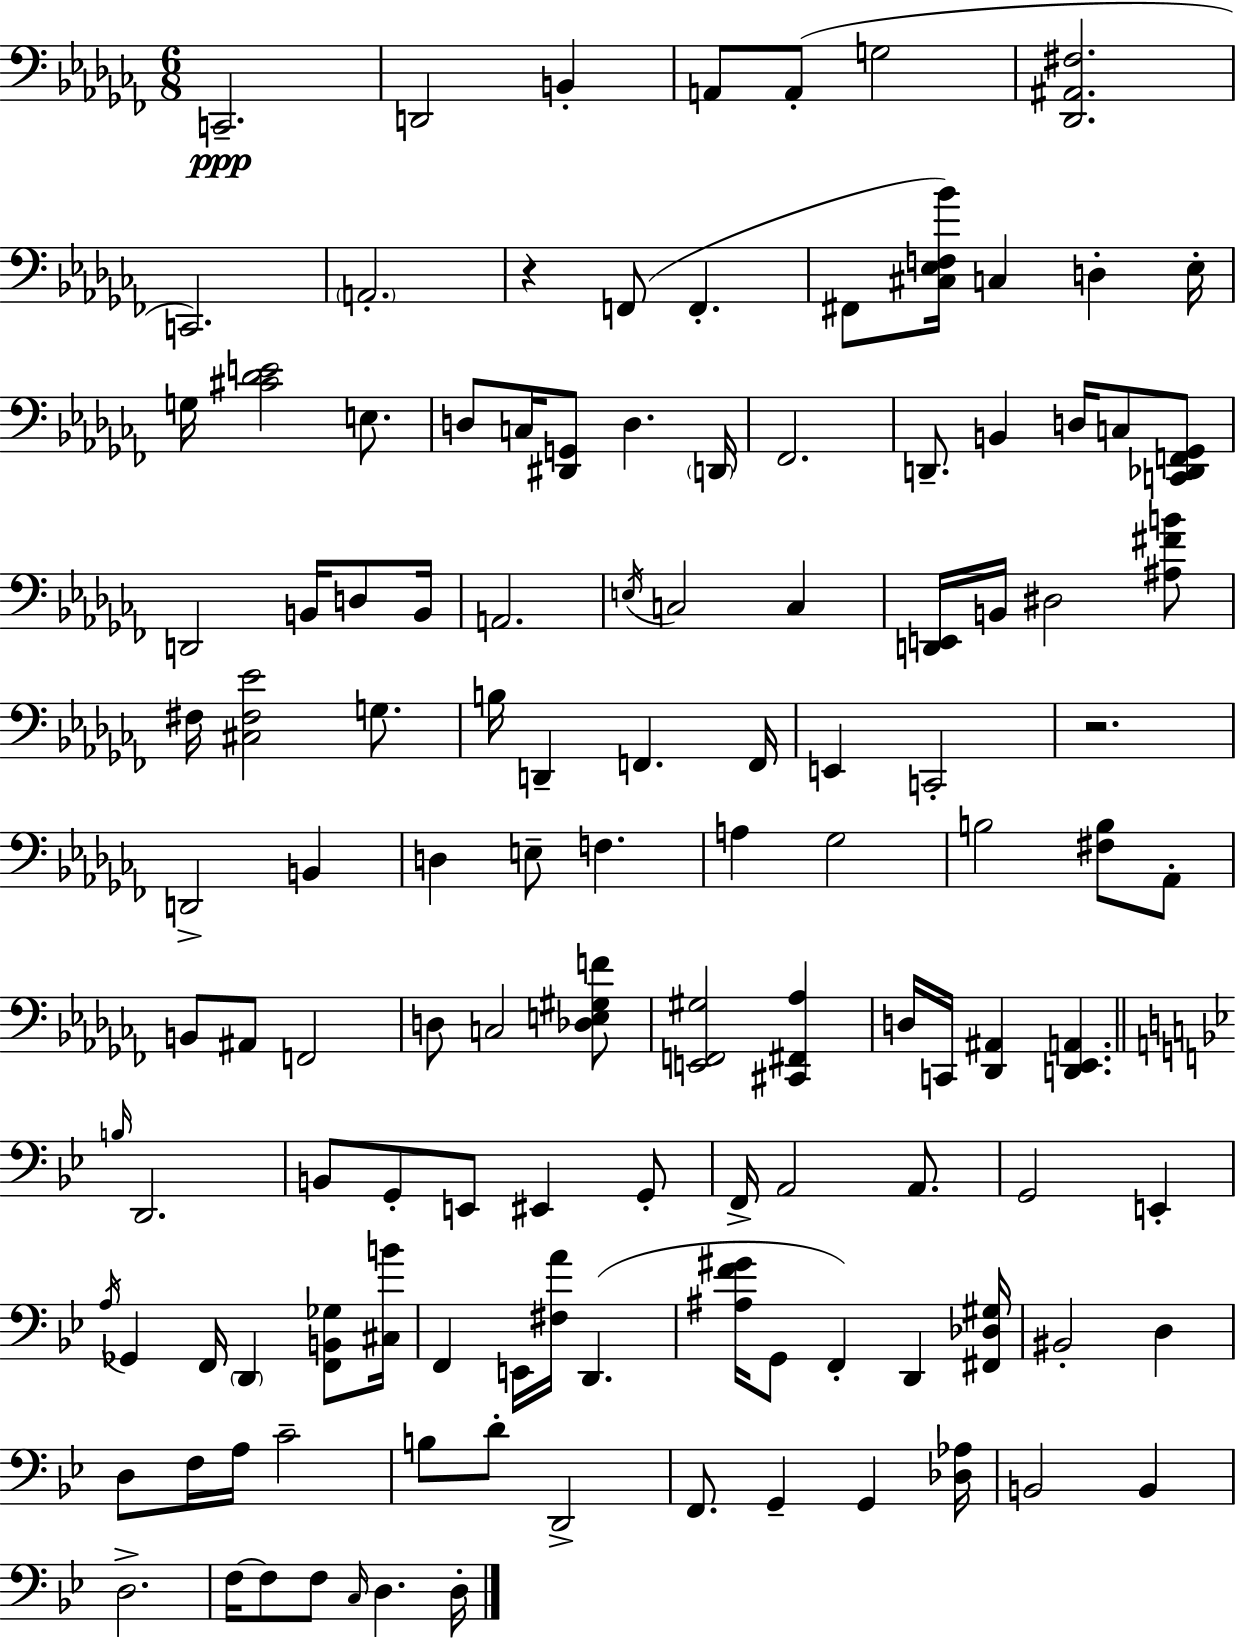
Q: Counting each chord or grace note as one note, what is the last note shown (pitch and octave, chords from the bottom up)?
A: D3